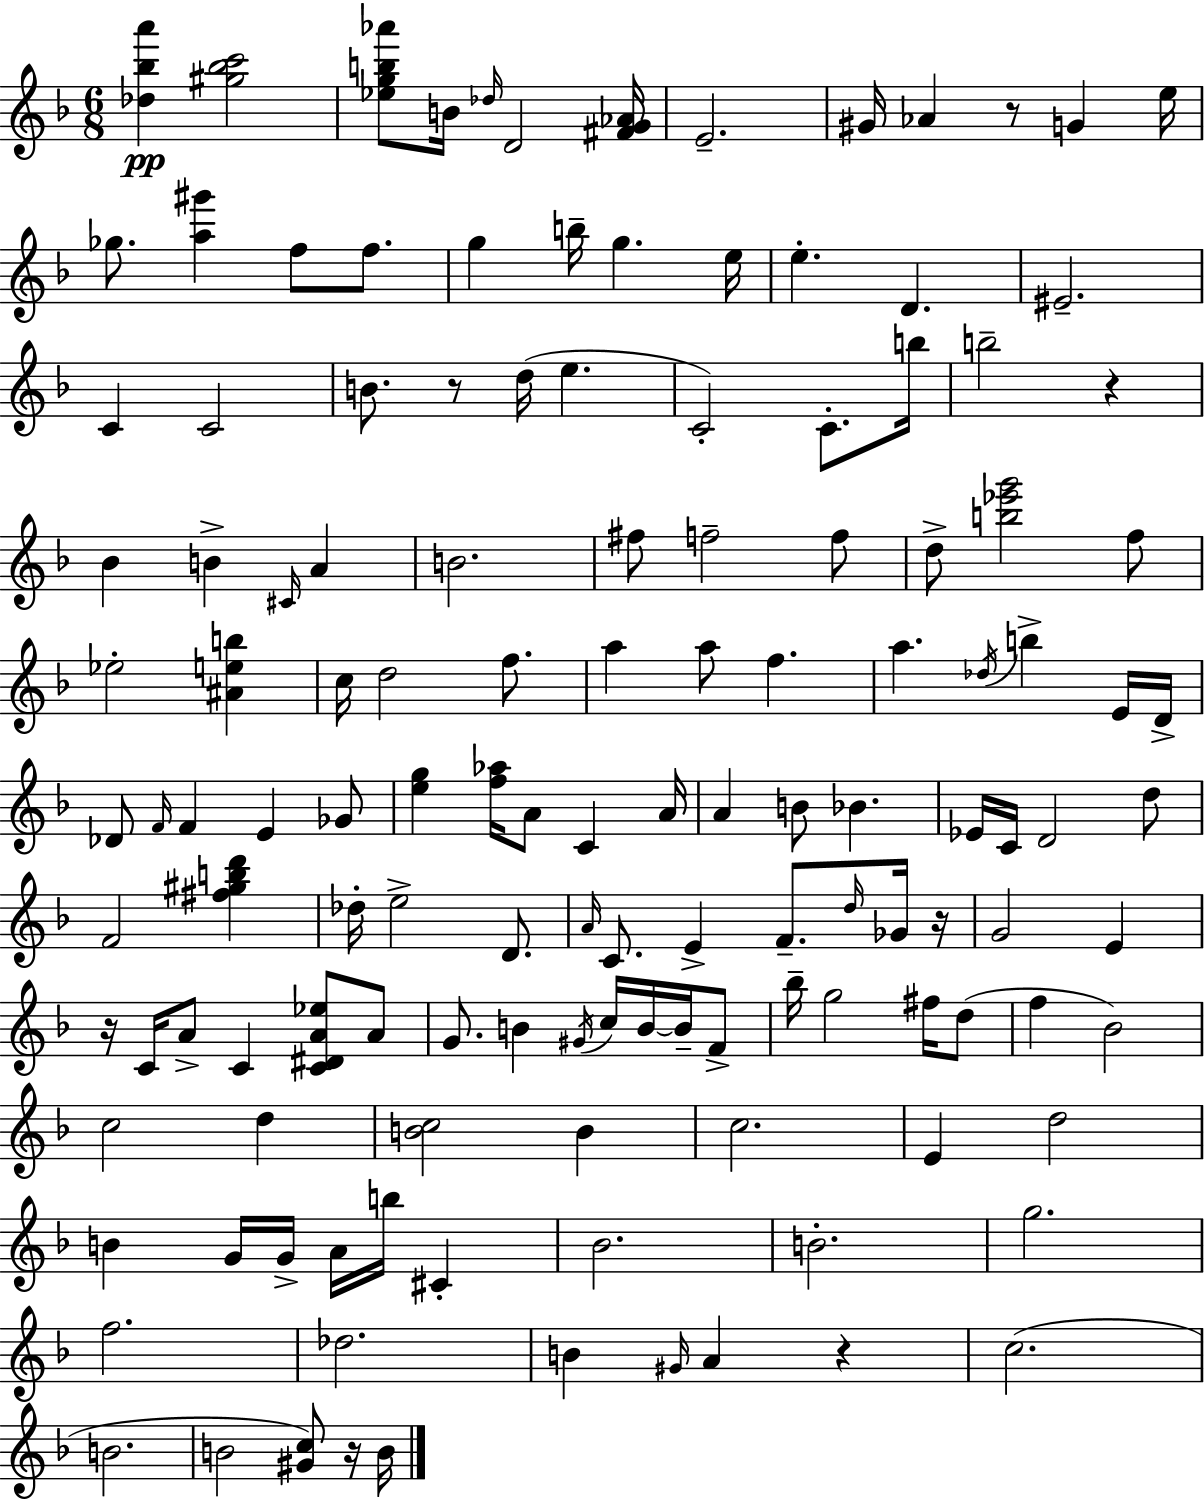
X:1
T:
M:6/8
L:1/8
K:F
!pp![_dba']2 [^gbc']4 | [_eg=b_a'] =B/2 {_d/2} =D4 [^FG_A]/2 | !tenuto!E6 | ^G/2 _A2 z =G2 e/2 |
_g3/2 [a^g']2 f f3/2 | g2 !tenuto!=b/2 g3 e/2 | .e3 D3 | !tenuto!^E6 |
C2 C4 | =B3/2 z (d/2 e3 | .C4) .C3/2 =b/2 | !tenuto!=b4 z2 |
B2 !accent!=B2 {^C/2} A2 | =B6 | ^f !tenuto!=f4 =f | !accent!d [=b_e'g']4 f |
._e4 [^A=e=b]2 | c/2 d4 f3/2 | a2 a f3 | a3 {/_d/2} !accent!=b2 E/2 !accent!=D/2 |
_D {F/2} F2 E2 _G | [eg]2 [f_a]/2 =A C2 =A/2 | A2 =B _B3 | _E/2 C/2 D4 d |
F4 [^f^g=bd']2 | ._d/2 !accent!e4 =D3/2 | {A/2} C3/2 !accent!E2 !tenuto!F3/2 {d/2} _G/2 z/2 | G4 E2 |
z/2 C/2 !accent!A C2 [C^DA_e] A | G3/2 =B2 {/^G/2} c/2 =B/2- !tenuto!=B/2 !accent!F | !tenuto!b/2 g4 ^f/2 (d | f2 B4) |
c4 d2 | [=Bc]4 =B2 | c6 | E2 d4 |
=B2 G/2 !accent!G/2 A/2 =b/2 .^C2 | B6 | .=B6 | g6 |
f6 | _d6 | =B2 {^G/2} A2 z2 | (c6 |
=B6 | =B4 [^Gc]) z/2 =B/2 |]